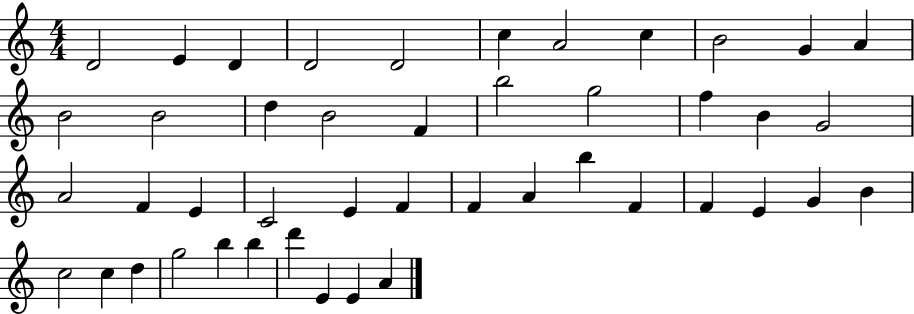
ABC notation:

X:1
T:
M:4/4
L:1/8
K:C
D4 E2 D2 | D4 D4 | c2 A4 c2 | B4 G2 A2 |
B4 B4 | d2 B4 F2 | b4 g4 | f2 B2 G4 |
A4 F2 E2 | C4 E2 F2 | F2 A2 b2 F2 | F2 E2 G2 B2 |
c4 c2 d2 | g4 b2 b2 | d'2 E2 E2 A2 |]